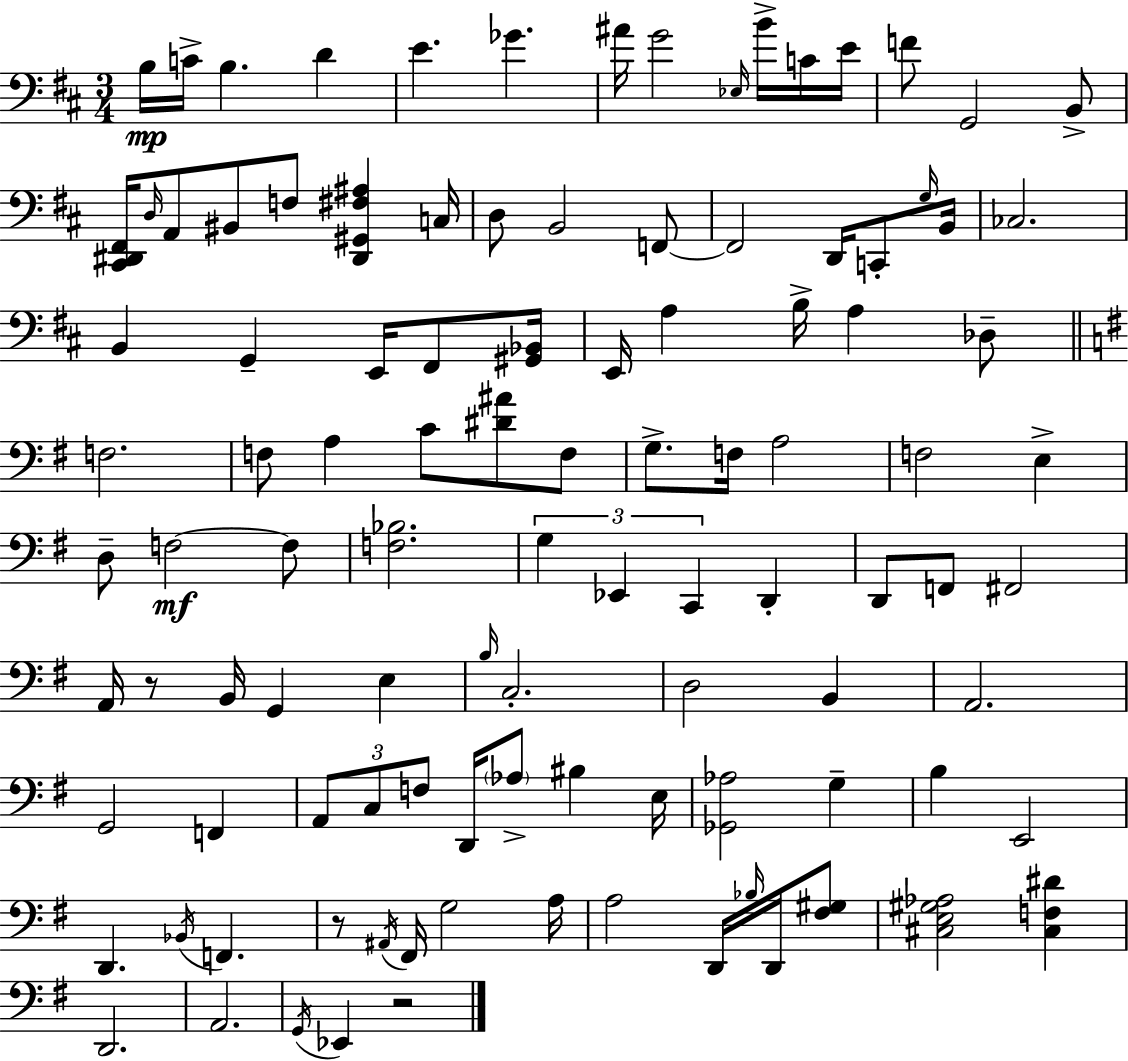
B3/s C4/s B3/q. D4/q E4/q. Gb4/q. A#4/s G4/h {Eb3/s} B4/s C4/s E4/s F4/e G2/h B2/e [C#2,D#2,F#2]/s {D3/s} A2/e B#2/e F3/e [D#2,G#2,F#3,A#3]/q C3/s D3/e B2/h F2/e F2/h D2/s C2/e {G3/s} B2/s Cb3/h. B2/q G2/q E2/s F#2/e [G#2,Bb2]/s E2/s A3/q B3/s A3/q Db3/e F3/h. F3/e A3/q C4/e [D#4,A#4]/e F3/e G3/e. F3/s A3/h F3/h E3/q D3/e F3/h F3/e [F3,Bb3]/h. 3(G3/q Eb2/q C2/q) D2/q D2/e F2/e F#2/h A2/s R/e B2/s G2/q E3/q {B3/s} C3/h. D3/h B2/q A2/h. G2/h F2/q 3(A2/e C3/e F3/e) D2/s Ab3/e B#3/q E3/s [Gb2,Ab3]/h G3/q B3/q E2/h D2/q. {Bb2/s} F2/q. R/e {A#2/s} F#2/s G3/h A3/s A3/h D2/s {Bb3/s} D2/s [F#3,G#3]/e [C#3,E3,G#3,Ab3]/h [C#3,F3,D#4]/q D2/h. A2/h. {G2/s} Eb2/q R/h